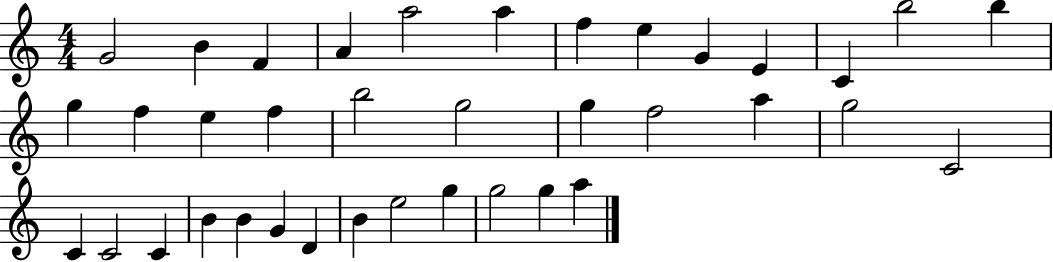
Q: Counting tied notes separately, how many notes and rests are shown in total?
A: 37